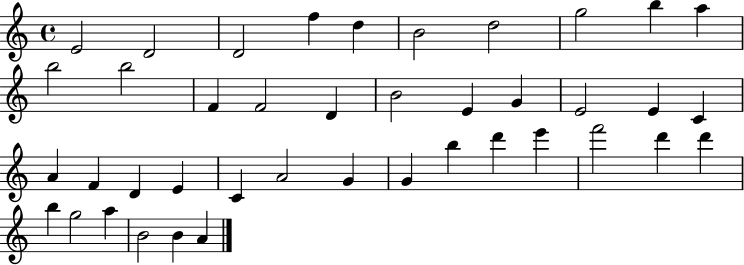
X:1
T:
M:C
L:1/8
K:C
E4 D4 | D4 f2 d2 | B4 d4 | g4 b2 a2 |
b4 b4 | F2 F4 D2 | B4 E2 G2 | E4 E2 C2 |
A2 F2 D2 E2 | C2 A4 G2 | G2 b2 d'2 e'2 | f'4 d'2 d'2 |
b2 g4 a2 | B4 B2 A2 |]